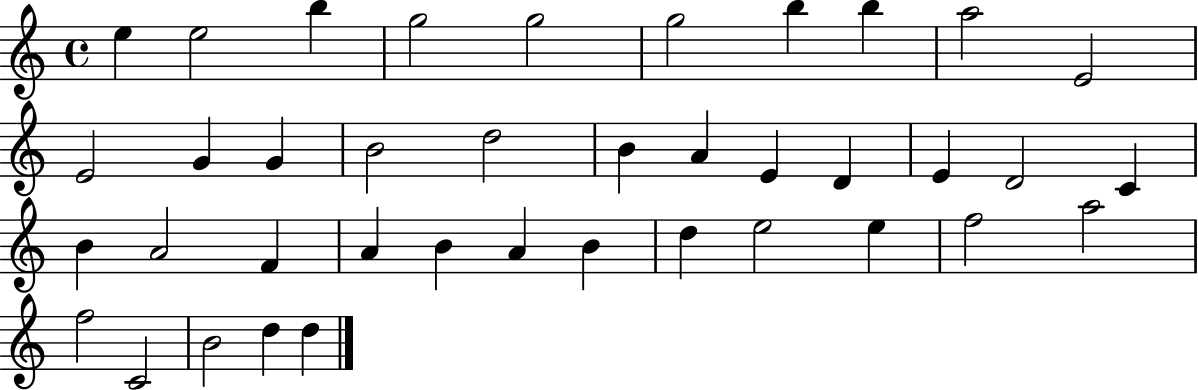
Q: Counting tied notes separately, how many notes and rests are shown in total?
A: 39